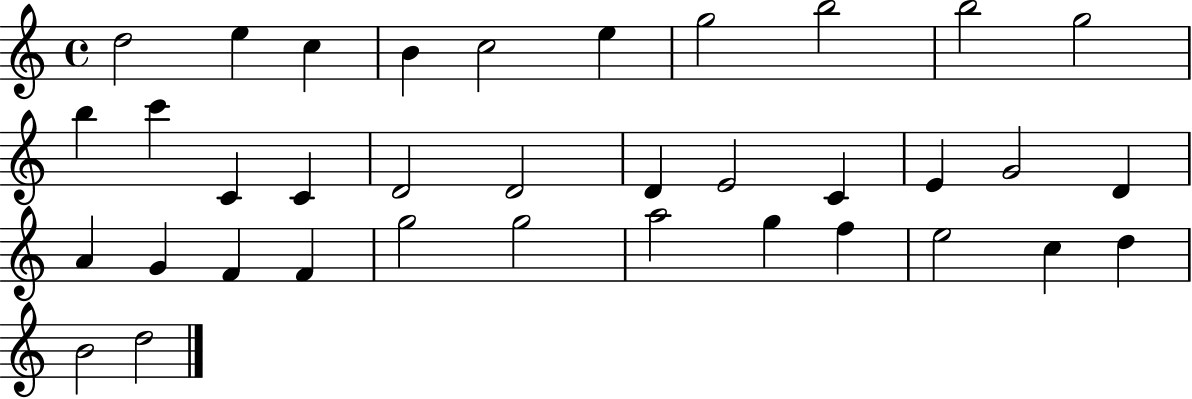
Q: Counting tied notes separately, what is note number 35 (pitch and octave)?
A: B4